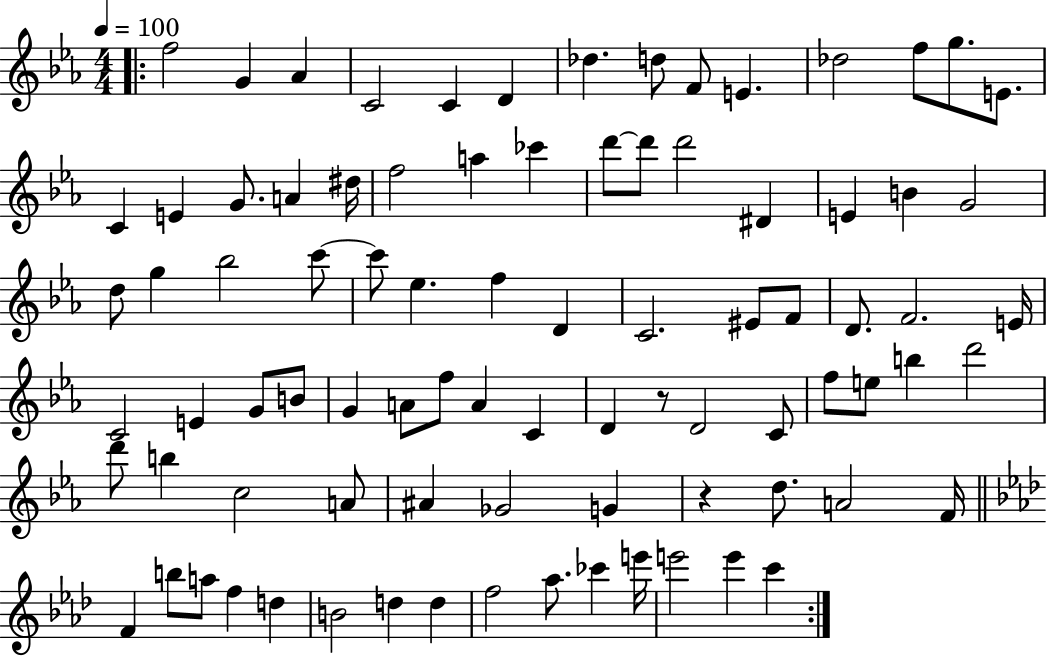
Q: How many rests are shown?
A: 2